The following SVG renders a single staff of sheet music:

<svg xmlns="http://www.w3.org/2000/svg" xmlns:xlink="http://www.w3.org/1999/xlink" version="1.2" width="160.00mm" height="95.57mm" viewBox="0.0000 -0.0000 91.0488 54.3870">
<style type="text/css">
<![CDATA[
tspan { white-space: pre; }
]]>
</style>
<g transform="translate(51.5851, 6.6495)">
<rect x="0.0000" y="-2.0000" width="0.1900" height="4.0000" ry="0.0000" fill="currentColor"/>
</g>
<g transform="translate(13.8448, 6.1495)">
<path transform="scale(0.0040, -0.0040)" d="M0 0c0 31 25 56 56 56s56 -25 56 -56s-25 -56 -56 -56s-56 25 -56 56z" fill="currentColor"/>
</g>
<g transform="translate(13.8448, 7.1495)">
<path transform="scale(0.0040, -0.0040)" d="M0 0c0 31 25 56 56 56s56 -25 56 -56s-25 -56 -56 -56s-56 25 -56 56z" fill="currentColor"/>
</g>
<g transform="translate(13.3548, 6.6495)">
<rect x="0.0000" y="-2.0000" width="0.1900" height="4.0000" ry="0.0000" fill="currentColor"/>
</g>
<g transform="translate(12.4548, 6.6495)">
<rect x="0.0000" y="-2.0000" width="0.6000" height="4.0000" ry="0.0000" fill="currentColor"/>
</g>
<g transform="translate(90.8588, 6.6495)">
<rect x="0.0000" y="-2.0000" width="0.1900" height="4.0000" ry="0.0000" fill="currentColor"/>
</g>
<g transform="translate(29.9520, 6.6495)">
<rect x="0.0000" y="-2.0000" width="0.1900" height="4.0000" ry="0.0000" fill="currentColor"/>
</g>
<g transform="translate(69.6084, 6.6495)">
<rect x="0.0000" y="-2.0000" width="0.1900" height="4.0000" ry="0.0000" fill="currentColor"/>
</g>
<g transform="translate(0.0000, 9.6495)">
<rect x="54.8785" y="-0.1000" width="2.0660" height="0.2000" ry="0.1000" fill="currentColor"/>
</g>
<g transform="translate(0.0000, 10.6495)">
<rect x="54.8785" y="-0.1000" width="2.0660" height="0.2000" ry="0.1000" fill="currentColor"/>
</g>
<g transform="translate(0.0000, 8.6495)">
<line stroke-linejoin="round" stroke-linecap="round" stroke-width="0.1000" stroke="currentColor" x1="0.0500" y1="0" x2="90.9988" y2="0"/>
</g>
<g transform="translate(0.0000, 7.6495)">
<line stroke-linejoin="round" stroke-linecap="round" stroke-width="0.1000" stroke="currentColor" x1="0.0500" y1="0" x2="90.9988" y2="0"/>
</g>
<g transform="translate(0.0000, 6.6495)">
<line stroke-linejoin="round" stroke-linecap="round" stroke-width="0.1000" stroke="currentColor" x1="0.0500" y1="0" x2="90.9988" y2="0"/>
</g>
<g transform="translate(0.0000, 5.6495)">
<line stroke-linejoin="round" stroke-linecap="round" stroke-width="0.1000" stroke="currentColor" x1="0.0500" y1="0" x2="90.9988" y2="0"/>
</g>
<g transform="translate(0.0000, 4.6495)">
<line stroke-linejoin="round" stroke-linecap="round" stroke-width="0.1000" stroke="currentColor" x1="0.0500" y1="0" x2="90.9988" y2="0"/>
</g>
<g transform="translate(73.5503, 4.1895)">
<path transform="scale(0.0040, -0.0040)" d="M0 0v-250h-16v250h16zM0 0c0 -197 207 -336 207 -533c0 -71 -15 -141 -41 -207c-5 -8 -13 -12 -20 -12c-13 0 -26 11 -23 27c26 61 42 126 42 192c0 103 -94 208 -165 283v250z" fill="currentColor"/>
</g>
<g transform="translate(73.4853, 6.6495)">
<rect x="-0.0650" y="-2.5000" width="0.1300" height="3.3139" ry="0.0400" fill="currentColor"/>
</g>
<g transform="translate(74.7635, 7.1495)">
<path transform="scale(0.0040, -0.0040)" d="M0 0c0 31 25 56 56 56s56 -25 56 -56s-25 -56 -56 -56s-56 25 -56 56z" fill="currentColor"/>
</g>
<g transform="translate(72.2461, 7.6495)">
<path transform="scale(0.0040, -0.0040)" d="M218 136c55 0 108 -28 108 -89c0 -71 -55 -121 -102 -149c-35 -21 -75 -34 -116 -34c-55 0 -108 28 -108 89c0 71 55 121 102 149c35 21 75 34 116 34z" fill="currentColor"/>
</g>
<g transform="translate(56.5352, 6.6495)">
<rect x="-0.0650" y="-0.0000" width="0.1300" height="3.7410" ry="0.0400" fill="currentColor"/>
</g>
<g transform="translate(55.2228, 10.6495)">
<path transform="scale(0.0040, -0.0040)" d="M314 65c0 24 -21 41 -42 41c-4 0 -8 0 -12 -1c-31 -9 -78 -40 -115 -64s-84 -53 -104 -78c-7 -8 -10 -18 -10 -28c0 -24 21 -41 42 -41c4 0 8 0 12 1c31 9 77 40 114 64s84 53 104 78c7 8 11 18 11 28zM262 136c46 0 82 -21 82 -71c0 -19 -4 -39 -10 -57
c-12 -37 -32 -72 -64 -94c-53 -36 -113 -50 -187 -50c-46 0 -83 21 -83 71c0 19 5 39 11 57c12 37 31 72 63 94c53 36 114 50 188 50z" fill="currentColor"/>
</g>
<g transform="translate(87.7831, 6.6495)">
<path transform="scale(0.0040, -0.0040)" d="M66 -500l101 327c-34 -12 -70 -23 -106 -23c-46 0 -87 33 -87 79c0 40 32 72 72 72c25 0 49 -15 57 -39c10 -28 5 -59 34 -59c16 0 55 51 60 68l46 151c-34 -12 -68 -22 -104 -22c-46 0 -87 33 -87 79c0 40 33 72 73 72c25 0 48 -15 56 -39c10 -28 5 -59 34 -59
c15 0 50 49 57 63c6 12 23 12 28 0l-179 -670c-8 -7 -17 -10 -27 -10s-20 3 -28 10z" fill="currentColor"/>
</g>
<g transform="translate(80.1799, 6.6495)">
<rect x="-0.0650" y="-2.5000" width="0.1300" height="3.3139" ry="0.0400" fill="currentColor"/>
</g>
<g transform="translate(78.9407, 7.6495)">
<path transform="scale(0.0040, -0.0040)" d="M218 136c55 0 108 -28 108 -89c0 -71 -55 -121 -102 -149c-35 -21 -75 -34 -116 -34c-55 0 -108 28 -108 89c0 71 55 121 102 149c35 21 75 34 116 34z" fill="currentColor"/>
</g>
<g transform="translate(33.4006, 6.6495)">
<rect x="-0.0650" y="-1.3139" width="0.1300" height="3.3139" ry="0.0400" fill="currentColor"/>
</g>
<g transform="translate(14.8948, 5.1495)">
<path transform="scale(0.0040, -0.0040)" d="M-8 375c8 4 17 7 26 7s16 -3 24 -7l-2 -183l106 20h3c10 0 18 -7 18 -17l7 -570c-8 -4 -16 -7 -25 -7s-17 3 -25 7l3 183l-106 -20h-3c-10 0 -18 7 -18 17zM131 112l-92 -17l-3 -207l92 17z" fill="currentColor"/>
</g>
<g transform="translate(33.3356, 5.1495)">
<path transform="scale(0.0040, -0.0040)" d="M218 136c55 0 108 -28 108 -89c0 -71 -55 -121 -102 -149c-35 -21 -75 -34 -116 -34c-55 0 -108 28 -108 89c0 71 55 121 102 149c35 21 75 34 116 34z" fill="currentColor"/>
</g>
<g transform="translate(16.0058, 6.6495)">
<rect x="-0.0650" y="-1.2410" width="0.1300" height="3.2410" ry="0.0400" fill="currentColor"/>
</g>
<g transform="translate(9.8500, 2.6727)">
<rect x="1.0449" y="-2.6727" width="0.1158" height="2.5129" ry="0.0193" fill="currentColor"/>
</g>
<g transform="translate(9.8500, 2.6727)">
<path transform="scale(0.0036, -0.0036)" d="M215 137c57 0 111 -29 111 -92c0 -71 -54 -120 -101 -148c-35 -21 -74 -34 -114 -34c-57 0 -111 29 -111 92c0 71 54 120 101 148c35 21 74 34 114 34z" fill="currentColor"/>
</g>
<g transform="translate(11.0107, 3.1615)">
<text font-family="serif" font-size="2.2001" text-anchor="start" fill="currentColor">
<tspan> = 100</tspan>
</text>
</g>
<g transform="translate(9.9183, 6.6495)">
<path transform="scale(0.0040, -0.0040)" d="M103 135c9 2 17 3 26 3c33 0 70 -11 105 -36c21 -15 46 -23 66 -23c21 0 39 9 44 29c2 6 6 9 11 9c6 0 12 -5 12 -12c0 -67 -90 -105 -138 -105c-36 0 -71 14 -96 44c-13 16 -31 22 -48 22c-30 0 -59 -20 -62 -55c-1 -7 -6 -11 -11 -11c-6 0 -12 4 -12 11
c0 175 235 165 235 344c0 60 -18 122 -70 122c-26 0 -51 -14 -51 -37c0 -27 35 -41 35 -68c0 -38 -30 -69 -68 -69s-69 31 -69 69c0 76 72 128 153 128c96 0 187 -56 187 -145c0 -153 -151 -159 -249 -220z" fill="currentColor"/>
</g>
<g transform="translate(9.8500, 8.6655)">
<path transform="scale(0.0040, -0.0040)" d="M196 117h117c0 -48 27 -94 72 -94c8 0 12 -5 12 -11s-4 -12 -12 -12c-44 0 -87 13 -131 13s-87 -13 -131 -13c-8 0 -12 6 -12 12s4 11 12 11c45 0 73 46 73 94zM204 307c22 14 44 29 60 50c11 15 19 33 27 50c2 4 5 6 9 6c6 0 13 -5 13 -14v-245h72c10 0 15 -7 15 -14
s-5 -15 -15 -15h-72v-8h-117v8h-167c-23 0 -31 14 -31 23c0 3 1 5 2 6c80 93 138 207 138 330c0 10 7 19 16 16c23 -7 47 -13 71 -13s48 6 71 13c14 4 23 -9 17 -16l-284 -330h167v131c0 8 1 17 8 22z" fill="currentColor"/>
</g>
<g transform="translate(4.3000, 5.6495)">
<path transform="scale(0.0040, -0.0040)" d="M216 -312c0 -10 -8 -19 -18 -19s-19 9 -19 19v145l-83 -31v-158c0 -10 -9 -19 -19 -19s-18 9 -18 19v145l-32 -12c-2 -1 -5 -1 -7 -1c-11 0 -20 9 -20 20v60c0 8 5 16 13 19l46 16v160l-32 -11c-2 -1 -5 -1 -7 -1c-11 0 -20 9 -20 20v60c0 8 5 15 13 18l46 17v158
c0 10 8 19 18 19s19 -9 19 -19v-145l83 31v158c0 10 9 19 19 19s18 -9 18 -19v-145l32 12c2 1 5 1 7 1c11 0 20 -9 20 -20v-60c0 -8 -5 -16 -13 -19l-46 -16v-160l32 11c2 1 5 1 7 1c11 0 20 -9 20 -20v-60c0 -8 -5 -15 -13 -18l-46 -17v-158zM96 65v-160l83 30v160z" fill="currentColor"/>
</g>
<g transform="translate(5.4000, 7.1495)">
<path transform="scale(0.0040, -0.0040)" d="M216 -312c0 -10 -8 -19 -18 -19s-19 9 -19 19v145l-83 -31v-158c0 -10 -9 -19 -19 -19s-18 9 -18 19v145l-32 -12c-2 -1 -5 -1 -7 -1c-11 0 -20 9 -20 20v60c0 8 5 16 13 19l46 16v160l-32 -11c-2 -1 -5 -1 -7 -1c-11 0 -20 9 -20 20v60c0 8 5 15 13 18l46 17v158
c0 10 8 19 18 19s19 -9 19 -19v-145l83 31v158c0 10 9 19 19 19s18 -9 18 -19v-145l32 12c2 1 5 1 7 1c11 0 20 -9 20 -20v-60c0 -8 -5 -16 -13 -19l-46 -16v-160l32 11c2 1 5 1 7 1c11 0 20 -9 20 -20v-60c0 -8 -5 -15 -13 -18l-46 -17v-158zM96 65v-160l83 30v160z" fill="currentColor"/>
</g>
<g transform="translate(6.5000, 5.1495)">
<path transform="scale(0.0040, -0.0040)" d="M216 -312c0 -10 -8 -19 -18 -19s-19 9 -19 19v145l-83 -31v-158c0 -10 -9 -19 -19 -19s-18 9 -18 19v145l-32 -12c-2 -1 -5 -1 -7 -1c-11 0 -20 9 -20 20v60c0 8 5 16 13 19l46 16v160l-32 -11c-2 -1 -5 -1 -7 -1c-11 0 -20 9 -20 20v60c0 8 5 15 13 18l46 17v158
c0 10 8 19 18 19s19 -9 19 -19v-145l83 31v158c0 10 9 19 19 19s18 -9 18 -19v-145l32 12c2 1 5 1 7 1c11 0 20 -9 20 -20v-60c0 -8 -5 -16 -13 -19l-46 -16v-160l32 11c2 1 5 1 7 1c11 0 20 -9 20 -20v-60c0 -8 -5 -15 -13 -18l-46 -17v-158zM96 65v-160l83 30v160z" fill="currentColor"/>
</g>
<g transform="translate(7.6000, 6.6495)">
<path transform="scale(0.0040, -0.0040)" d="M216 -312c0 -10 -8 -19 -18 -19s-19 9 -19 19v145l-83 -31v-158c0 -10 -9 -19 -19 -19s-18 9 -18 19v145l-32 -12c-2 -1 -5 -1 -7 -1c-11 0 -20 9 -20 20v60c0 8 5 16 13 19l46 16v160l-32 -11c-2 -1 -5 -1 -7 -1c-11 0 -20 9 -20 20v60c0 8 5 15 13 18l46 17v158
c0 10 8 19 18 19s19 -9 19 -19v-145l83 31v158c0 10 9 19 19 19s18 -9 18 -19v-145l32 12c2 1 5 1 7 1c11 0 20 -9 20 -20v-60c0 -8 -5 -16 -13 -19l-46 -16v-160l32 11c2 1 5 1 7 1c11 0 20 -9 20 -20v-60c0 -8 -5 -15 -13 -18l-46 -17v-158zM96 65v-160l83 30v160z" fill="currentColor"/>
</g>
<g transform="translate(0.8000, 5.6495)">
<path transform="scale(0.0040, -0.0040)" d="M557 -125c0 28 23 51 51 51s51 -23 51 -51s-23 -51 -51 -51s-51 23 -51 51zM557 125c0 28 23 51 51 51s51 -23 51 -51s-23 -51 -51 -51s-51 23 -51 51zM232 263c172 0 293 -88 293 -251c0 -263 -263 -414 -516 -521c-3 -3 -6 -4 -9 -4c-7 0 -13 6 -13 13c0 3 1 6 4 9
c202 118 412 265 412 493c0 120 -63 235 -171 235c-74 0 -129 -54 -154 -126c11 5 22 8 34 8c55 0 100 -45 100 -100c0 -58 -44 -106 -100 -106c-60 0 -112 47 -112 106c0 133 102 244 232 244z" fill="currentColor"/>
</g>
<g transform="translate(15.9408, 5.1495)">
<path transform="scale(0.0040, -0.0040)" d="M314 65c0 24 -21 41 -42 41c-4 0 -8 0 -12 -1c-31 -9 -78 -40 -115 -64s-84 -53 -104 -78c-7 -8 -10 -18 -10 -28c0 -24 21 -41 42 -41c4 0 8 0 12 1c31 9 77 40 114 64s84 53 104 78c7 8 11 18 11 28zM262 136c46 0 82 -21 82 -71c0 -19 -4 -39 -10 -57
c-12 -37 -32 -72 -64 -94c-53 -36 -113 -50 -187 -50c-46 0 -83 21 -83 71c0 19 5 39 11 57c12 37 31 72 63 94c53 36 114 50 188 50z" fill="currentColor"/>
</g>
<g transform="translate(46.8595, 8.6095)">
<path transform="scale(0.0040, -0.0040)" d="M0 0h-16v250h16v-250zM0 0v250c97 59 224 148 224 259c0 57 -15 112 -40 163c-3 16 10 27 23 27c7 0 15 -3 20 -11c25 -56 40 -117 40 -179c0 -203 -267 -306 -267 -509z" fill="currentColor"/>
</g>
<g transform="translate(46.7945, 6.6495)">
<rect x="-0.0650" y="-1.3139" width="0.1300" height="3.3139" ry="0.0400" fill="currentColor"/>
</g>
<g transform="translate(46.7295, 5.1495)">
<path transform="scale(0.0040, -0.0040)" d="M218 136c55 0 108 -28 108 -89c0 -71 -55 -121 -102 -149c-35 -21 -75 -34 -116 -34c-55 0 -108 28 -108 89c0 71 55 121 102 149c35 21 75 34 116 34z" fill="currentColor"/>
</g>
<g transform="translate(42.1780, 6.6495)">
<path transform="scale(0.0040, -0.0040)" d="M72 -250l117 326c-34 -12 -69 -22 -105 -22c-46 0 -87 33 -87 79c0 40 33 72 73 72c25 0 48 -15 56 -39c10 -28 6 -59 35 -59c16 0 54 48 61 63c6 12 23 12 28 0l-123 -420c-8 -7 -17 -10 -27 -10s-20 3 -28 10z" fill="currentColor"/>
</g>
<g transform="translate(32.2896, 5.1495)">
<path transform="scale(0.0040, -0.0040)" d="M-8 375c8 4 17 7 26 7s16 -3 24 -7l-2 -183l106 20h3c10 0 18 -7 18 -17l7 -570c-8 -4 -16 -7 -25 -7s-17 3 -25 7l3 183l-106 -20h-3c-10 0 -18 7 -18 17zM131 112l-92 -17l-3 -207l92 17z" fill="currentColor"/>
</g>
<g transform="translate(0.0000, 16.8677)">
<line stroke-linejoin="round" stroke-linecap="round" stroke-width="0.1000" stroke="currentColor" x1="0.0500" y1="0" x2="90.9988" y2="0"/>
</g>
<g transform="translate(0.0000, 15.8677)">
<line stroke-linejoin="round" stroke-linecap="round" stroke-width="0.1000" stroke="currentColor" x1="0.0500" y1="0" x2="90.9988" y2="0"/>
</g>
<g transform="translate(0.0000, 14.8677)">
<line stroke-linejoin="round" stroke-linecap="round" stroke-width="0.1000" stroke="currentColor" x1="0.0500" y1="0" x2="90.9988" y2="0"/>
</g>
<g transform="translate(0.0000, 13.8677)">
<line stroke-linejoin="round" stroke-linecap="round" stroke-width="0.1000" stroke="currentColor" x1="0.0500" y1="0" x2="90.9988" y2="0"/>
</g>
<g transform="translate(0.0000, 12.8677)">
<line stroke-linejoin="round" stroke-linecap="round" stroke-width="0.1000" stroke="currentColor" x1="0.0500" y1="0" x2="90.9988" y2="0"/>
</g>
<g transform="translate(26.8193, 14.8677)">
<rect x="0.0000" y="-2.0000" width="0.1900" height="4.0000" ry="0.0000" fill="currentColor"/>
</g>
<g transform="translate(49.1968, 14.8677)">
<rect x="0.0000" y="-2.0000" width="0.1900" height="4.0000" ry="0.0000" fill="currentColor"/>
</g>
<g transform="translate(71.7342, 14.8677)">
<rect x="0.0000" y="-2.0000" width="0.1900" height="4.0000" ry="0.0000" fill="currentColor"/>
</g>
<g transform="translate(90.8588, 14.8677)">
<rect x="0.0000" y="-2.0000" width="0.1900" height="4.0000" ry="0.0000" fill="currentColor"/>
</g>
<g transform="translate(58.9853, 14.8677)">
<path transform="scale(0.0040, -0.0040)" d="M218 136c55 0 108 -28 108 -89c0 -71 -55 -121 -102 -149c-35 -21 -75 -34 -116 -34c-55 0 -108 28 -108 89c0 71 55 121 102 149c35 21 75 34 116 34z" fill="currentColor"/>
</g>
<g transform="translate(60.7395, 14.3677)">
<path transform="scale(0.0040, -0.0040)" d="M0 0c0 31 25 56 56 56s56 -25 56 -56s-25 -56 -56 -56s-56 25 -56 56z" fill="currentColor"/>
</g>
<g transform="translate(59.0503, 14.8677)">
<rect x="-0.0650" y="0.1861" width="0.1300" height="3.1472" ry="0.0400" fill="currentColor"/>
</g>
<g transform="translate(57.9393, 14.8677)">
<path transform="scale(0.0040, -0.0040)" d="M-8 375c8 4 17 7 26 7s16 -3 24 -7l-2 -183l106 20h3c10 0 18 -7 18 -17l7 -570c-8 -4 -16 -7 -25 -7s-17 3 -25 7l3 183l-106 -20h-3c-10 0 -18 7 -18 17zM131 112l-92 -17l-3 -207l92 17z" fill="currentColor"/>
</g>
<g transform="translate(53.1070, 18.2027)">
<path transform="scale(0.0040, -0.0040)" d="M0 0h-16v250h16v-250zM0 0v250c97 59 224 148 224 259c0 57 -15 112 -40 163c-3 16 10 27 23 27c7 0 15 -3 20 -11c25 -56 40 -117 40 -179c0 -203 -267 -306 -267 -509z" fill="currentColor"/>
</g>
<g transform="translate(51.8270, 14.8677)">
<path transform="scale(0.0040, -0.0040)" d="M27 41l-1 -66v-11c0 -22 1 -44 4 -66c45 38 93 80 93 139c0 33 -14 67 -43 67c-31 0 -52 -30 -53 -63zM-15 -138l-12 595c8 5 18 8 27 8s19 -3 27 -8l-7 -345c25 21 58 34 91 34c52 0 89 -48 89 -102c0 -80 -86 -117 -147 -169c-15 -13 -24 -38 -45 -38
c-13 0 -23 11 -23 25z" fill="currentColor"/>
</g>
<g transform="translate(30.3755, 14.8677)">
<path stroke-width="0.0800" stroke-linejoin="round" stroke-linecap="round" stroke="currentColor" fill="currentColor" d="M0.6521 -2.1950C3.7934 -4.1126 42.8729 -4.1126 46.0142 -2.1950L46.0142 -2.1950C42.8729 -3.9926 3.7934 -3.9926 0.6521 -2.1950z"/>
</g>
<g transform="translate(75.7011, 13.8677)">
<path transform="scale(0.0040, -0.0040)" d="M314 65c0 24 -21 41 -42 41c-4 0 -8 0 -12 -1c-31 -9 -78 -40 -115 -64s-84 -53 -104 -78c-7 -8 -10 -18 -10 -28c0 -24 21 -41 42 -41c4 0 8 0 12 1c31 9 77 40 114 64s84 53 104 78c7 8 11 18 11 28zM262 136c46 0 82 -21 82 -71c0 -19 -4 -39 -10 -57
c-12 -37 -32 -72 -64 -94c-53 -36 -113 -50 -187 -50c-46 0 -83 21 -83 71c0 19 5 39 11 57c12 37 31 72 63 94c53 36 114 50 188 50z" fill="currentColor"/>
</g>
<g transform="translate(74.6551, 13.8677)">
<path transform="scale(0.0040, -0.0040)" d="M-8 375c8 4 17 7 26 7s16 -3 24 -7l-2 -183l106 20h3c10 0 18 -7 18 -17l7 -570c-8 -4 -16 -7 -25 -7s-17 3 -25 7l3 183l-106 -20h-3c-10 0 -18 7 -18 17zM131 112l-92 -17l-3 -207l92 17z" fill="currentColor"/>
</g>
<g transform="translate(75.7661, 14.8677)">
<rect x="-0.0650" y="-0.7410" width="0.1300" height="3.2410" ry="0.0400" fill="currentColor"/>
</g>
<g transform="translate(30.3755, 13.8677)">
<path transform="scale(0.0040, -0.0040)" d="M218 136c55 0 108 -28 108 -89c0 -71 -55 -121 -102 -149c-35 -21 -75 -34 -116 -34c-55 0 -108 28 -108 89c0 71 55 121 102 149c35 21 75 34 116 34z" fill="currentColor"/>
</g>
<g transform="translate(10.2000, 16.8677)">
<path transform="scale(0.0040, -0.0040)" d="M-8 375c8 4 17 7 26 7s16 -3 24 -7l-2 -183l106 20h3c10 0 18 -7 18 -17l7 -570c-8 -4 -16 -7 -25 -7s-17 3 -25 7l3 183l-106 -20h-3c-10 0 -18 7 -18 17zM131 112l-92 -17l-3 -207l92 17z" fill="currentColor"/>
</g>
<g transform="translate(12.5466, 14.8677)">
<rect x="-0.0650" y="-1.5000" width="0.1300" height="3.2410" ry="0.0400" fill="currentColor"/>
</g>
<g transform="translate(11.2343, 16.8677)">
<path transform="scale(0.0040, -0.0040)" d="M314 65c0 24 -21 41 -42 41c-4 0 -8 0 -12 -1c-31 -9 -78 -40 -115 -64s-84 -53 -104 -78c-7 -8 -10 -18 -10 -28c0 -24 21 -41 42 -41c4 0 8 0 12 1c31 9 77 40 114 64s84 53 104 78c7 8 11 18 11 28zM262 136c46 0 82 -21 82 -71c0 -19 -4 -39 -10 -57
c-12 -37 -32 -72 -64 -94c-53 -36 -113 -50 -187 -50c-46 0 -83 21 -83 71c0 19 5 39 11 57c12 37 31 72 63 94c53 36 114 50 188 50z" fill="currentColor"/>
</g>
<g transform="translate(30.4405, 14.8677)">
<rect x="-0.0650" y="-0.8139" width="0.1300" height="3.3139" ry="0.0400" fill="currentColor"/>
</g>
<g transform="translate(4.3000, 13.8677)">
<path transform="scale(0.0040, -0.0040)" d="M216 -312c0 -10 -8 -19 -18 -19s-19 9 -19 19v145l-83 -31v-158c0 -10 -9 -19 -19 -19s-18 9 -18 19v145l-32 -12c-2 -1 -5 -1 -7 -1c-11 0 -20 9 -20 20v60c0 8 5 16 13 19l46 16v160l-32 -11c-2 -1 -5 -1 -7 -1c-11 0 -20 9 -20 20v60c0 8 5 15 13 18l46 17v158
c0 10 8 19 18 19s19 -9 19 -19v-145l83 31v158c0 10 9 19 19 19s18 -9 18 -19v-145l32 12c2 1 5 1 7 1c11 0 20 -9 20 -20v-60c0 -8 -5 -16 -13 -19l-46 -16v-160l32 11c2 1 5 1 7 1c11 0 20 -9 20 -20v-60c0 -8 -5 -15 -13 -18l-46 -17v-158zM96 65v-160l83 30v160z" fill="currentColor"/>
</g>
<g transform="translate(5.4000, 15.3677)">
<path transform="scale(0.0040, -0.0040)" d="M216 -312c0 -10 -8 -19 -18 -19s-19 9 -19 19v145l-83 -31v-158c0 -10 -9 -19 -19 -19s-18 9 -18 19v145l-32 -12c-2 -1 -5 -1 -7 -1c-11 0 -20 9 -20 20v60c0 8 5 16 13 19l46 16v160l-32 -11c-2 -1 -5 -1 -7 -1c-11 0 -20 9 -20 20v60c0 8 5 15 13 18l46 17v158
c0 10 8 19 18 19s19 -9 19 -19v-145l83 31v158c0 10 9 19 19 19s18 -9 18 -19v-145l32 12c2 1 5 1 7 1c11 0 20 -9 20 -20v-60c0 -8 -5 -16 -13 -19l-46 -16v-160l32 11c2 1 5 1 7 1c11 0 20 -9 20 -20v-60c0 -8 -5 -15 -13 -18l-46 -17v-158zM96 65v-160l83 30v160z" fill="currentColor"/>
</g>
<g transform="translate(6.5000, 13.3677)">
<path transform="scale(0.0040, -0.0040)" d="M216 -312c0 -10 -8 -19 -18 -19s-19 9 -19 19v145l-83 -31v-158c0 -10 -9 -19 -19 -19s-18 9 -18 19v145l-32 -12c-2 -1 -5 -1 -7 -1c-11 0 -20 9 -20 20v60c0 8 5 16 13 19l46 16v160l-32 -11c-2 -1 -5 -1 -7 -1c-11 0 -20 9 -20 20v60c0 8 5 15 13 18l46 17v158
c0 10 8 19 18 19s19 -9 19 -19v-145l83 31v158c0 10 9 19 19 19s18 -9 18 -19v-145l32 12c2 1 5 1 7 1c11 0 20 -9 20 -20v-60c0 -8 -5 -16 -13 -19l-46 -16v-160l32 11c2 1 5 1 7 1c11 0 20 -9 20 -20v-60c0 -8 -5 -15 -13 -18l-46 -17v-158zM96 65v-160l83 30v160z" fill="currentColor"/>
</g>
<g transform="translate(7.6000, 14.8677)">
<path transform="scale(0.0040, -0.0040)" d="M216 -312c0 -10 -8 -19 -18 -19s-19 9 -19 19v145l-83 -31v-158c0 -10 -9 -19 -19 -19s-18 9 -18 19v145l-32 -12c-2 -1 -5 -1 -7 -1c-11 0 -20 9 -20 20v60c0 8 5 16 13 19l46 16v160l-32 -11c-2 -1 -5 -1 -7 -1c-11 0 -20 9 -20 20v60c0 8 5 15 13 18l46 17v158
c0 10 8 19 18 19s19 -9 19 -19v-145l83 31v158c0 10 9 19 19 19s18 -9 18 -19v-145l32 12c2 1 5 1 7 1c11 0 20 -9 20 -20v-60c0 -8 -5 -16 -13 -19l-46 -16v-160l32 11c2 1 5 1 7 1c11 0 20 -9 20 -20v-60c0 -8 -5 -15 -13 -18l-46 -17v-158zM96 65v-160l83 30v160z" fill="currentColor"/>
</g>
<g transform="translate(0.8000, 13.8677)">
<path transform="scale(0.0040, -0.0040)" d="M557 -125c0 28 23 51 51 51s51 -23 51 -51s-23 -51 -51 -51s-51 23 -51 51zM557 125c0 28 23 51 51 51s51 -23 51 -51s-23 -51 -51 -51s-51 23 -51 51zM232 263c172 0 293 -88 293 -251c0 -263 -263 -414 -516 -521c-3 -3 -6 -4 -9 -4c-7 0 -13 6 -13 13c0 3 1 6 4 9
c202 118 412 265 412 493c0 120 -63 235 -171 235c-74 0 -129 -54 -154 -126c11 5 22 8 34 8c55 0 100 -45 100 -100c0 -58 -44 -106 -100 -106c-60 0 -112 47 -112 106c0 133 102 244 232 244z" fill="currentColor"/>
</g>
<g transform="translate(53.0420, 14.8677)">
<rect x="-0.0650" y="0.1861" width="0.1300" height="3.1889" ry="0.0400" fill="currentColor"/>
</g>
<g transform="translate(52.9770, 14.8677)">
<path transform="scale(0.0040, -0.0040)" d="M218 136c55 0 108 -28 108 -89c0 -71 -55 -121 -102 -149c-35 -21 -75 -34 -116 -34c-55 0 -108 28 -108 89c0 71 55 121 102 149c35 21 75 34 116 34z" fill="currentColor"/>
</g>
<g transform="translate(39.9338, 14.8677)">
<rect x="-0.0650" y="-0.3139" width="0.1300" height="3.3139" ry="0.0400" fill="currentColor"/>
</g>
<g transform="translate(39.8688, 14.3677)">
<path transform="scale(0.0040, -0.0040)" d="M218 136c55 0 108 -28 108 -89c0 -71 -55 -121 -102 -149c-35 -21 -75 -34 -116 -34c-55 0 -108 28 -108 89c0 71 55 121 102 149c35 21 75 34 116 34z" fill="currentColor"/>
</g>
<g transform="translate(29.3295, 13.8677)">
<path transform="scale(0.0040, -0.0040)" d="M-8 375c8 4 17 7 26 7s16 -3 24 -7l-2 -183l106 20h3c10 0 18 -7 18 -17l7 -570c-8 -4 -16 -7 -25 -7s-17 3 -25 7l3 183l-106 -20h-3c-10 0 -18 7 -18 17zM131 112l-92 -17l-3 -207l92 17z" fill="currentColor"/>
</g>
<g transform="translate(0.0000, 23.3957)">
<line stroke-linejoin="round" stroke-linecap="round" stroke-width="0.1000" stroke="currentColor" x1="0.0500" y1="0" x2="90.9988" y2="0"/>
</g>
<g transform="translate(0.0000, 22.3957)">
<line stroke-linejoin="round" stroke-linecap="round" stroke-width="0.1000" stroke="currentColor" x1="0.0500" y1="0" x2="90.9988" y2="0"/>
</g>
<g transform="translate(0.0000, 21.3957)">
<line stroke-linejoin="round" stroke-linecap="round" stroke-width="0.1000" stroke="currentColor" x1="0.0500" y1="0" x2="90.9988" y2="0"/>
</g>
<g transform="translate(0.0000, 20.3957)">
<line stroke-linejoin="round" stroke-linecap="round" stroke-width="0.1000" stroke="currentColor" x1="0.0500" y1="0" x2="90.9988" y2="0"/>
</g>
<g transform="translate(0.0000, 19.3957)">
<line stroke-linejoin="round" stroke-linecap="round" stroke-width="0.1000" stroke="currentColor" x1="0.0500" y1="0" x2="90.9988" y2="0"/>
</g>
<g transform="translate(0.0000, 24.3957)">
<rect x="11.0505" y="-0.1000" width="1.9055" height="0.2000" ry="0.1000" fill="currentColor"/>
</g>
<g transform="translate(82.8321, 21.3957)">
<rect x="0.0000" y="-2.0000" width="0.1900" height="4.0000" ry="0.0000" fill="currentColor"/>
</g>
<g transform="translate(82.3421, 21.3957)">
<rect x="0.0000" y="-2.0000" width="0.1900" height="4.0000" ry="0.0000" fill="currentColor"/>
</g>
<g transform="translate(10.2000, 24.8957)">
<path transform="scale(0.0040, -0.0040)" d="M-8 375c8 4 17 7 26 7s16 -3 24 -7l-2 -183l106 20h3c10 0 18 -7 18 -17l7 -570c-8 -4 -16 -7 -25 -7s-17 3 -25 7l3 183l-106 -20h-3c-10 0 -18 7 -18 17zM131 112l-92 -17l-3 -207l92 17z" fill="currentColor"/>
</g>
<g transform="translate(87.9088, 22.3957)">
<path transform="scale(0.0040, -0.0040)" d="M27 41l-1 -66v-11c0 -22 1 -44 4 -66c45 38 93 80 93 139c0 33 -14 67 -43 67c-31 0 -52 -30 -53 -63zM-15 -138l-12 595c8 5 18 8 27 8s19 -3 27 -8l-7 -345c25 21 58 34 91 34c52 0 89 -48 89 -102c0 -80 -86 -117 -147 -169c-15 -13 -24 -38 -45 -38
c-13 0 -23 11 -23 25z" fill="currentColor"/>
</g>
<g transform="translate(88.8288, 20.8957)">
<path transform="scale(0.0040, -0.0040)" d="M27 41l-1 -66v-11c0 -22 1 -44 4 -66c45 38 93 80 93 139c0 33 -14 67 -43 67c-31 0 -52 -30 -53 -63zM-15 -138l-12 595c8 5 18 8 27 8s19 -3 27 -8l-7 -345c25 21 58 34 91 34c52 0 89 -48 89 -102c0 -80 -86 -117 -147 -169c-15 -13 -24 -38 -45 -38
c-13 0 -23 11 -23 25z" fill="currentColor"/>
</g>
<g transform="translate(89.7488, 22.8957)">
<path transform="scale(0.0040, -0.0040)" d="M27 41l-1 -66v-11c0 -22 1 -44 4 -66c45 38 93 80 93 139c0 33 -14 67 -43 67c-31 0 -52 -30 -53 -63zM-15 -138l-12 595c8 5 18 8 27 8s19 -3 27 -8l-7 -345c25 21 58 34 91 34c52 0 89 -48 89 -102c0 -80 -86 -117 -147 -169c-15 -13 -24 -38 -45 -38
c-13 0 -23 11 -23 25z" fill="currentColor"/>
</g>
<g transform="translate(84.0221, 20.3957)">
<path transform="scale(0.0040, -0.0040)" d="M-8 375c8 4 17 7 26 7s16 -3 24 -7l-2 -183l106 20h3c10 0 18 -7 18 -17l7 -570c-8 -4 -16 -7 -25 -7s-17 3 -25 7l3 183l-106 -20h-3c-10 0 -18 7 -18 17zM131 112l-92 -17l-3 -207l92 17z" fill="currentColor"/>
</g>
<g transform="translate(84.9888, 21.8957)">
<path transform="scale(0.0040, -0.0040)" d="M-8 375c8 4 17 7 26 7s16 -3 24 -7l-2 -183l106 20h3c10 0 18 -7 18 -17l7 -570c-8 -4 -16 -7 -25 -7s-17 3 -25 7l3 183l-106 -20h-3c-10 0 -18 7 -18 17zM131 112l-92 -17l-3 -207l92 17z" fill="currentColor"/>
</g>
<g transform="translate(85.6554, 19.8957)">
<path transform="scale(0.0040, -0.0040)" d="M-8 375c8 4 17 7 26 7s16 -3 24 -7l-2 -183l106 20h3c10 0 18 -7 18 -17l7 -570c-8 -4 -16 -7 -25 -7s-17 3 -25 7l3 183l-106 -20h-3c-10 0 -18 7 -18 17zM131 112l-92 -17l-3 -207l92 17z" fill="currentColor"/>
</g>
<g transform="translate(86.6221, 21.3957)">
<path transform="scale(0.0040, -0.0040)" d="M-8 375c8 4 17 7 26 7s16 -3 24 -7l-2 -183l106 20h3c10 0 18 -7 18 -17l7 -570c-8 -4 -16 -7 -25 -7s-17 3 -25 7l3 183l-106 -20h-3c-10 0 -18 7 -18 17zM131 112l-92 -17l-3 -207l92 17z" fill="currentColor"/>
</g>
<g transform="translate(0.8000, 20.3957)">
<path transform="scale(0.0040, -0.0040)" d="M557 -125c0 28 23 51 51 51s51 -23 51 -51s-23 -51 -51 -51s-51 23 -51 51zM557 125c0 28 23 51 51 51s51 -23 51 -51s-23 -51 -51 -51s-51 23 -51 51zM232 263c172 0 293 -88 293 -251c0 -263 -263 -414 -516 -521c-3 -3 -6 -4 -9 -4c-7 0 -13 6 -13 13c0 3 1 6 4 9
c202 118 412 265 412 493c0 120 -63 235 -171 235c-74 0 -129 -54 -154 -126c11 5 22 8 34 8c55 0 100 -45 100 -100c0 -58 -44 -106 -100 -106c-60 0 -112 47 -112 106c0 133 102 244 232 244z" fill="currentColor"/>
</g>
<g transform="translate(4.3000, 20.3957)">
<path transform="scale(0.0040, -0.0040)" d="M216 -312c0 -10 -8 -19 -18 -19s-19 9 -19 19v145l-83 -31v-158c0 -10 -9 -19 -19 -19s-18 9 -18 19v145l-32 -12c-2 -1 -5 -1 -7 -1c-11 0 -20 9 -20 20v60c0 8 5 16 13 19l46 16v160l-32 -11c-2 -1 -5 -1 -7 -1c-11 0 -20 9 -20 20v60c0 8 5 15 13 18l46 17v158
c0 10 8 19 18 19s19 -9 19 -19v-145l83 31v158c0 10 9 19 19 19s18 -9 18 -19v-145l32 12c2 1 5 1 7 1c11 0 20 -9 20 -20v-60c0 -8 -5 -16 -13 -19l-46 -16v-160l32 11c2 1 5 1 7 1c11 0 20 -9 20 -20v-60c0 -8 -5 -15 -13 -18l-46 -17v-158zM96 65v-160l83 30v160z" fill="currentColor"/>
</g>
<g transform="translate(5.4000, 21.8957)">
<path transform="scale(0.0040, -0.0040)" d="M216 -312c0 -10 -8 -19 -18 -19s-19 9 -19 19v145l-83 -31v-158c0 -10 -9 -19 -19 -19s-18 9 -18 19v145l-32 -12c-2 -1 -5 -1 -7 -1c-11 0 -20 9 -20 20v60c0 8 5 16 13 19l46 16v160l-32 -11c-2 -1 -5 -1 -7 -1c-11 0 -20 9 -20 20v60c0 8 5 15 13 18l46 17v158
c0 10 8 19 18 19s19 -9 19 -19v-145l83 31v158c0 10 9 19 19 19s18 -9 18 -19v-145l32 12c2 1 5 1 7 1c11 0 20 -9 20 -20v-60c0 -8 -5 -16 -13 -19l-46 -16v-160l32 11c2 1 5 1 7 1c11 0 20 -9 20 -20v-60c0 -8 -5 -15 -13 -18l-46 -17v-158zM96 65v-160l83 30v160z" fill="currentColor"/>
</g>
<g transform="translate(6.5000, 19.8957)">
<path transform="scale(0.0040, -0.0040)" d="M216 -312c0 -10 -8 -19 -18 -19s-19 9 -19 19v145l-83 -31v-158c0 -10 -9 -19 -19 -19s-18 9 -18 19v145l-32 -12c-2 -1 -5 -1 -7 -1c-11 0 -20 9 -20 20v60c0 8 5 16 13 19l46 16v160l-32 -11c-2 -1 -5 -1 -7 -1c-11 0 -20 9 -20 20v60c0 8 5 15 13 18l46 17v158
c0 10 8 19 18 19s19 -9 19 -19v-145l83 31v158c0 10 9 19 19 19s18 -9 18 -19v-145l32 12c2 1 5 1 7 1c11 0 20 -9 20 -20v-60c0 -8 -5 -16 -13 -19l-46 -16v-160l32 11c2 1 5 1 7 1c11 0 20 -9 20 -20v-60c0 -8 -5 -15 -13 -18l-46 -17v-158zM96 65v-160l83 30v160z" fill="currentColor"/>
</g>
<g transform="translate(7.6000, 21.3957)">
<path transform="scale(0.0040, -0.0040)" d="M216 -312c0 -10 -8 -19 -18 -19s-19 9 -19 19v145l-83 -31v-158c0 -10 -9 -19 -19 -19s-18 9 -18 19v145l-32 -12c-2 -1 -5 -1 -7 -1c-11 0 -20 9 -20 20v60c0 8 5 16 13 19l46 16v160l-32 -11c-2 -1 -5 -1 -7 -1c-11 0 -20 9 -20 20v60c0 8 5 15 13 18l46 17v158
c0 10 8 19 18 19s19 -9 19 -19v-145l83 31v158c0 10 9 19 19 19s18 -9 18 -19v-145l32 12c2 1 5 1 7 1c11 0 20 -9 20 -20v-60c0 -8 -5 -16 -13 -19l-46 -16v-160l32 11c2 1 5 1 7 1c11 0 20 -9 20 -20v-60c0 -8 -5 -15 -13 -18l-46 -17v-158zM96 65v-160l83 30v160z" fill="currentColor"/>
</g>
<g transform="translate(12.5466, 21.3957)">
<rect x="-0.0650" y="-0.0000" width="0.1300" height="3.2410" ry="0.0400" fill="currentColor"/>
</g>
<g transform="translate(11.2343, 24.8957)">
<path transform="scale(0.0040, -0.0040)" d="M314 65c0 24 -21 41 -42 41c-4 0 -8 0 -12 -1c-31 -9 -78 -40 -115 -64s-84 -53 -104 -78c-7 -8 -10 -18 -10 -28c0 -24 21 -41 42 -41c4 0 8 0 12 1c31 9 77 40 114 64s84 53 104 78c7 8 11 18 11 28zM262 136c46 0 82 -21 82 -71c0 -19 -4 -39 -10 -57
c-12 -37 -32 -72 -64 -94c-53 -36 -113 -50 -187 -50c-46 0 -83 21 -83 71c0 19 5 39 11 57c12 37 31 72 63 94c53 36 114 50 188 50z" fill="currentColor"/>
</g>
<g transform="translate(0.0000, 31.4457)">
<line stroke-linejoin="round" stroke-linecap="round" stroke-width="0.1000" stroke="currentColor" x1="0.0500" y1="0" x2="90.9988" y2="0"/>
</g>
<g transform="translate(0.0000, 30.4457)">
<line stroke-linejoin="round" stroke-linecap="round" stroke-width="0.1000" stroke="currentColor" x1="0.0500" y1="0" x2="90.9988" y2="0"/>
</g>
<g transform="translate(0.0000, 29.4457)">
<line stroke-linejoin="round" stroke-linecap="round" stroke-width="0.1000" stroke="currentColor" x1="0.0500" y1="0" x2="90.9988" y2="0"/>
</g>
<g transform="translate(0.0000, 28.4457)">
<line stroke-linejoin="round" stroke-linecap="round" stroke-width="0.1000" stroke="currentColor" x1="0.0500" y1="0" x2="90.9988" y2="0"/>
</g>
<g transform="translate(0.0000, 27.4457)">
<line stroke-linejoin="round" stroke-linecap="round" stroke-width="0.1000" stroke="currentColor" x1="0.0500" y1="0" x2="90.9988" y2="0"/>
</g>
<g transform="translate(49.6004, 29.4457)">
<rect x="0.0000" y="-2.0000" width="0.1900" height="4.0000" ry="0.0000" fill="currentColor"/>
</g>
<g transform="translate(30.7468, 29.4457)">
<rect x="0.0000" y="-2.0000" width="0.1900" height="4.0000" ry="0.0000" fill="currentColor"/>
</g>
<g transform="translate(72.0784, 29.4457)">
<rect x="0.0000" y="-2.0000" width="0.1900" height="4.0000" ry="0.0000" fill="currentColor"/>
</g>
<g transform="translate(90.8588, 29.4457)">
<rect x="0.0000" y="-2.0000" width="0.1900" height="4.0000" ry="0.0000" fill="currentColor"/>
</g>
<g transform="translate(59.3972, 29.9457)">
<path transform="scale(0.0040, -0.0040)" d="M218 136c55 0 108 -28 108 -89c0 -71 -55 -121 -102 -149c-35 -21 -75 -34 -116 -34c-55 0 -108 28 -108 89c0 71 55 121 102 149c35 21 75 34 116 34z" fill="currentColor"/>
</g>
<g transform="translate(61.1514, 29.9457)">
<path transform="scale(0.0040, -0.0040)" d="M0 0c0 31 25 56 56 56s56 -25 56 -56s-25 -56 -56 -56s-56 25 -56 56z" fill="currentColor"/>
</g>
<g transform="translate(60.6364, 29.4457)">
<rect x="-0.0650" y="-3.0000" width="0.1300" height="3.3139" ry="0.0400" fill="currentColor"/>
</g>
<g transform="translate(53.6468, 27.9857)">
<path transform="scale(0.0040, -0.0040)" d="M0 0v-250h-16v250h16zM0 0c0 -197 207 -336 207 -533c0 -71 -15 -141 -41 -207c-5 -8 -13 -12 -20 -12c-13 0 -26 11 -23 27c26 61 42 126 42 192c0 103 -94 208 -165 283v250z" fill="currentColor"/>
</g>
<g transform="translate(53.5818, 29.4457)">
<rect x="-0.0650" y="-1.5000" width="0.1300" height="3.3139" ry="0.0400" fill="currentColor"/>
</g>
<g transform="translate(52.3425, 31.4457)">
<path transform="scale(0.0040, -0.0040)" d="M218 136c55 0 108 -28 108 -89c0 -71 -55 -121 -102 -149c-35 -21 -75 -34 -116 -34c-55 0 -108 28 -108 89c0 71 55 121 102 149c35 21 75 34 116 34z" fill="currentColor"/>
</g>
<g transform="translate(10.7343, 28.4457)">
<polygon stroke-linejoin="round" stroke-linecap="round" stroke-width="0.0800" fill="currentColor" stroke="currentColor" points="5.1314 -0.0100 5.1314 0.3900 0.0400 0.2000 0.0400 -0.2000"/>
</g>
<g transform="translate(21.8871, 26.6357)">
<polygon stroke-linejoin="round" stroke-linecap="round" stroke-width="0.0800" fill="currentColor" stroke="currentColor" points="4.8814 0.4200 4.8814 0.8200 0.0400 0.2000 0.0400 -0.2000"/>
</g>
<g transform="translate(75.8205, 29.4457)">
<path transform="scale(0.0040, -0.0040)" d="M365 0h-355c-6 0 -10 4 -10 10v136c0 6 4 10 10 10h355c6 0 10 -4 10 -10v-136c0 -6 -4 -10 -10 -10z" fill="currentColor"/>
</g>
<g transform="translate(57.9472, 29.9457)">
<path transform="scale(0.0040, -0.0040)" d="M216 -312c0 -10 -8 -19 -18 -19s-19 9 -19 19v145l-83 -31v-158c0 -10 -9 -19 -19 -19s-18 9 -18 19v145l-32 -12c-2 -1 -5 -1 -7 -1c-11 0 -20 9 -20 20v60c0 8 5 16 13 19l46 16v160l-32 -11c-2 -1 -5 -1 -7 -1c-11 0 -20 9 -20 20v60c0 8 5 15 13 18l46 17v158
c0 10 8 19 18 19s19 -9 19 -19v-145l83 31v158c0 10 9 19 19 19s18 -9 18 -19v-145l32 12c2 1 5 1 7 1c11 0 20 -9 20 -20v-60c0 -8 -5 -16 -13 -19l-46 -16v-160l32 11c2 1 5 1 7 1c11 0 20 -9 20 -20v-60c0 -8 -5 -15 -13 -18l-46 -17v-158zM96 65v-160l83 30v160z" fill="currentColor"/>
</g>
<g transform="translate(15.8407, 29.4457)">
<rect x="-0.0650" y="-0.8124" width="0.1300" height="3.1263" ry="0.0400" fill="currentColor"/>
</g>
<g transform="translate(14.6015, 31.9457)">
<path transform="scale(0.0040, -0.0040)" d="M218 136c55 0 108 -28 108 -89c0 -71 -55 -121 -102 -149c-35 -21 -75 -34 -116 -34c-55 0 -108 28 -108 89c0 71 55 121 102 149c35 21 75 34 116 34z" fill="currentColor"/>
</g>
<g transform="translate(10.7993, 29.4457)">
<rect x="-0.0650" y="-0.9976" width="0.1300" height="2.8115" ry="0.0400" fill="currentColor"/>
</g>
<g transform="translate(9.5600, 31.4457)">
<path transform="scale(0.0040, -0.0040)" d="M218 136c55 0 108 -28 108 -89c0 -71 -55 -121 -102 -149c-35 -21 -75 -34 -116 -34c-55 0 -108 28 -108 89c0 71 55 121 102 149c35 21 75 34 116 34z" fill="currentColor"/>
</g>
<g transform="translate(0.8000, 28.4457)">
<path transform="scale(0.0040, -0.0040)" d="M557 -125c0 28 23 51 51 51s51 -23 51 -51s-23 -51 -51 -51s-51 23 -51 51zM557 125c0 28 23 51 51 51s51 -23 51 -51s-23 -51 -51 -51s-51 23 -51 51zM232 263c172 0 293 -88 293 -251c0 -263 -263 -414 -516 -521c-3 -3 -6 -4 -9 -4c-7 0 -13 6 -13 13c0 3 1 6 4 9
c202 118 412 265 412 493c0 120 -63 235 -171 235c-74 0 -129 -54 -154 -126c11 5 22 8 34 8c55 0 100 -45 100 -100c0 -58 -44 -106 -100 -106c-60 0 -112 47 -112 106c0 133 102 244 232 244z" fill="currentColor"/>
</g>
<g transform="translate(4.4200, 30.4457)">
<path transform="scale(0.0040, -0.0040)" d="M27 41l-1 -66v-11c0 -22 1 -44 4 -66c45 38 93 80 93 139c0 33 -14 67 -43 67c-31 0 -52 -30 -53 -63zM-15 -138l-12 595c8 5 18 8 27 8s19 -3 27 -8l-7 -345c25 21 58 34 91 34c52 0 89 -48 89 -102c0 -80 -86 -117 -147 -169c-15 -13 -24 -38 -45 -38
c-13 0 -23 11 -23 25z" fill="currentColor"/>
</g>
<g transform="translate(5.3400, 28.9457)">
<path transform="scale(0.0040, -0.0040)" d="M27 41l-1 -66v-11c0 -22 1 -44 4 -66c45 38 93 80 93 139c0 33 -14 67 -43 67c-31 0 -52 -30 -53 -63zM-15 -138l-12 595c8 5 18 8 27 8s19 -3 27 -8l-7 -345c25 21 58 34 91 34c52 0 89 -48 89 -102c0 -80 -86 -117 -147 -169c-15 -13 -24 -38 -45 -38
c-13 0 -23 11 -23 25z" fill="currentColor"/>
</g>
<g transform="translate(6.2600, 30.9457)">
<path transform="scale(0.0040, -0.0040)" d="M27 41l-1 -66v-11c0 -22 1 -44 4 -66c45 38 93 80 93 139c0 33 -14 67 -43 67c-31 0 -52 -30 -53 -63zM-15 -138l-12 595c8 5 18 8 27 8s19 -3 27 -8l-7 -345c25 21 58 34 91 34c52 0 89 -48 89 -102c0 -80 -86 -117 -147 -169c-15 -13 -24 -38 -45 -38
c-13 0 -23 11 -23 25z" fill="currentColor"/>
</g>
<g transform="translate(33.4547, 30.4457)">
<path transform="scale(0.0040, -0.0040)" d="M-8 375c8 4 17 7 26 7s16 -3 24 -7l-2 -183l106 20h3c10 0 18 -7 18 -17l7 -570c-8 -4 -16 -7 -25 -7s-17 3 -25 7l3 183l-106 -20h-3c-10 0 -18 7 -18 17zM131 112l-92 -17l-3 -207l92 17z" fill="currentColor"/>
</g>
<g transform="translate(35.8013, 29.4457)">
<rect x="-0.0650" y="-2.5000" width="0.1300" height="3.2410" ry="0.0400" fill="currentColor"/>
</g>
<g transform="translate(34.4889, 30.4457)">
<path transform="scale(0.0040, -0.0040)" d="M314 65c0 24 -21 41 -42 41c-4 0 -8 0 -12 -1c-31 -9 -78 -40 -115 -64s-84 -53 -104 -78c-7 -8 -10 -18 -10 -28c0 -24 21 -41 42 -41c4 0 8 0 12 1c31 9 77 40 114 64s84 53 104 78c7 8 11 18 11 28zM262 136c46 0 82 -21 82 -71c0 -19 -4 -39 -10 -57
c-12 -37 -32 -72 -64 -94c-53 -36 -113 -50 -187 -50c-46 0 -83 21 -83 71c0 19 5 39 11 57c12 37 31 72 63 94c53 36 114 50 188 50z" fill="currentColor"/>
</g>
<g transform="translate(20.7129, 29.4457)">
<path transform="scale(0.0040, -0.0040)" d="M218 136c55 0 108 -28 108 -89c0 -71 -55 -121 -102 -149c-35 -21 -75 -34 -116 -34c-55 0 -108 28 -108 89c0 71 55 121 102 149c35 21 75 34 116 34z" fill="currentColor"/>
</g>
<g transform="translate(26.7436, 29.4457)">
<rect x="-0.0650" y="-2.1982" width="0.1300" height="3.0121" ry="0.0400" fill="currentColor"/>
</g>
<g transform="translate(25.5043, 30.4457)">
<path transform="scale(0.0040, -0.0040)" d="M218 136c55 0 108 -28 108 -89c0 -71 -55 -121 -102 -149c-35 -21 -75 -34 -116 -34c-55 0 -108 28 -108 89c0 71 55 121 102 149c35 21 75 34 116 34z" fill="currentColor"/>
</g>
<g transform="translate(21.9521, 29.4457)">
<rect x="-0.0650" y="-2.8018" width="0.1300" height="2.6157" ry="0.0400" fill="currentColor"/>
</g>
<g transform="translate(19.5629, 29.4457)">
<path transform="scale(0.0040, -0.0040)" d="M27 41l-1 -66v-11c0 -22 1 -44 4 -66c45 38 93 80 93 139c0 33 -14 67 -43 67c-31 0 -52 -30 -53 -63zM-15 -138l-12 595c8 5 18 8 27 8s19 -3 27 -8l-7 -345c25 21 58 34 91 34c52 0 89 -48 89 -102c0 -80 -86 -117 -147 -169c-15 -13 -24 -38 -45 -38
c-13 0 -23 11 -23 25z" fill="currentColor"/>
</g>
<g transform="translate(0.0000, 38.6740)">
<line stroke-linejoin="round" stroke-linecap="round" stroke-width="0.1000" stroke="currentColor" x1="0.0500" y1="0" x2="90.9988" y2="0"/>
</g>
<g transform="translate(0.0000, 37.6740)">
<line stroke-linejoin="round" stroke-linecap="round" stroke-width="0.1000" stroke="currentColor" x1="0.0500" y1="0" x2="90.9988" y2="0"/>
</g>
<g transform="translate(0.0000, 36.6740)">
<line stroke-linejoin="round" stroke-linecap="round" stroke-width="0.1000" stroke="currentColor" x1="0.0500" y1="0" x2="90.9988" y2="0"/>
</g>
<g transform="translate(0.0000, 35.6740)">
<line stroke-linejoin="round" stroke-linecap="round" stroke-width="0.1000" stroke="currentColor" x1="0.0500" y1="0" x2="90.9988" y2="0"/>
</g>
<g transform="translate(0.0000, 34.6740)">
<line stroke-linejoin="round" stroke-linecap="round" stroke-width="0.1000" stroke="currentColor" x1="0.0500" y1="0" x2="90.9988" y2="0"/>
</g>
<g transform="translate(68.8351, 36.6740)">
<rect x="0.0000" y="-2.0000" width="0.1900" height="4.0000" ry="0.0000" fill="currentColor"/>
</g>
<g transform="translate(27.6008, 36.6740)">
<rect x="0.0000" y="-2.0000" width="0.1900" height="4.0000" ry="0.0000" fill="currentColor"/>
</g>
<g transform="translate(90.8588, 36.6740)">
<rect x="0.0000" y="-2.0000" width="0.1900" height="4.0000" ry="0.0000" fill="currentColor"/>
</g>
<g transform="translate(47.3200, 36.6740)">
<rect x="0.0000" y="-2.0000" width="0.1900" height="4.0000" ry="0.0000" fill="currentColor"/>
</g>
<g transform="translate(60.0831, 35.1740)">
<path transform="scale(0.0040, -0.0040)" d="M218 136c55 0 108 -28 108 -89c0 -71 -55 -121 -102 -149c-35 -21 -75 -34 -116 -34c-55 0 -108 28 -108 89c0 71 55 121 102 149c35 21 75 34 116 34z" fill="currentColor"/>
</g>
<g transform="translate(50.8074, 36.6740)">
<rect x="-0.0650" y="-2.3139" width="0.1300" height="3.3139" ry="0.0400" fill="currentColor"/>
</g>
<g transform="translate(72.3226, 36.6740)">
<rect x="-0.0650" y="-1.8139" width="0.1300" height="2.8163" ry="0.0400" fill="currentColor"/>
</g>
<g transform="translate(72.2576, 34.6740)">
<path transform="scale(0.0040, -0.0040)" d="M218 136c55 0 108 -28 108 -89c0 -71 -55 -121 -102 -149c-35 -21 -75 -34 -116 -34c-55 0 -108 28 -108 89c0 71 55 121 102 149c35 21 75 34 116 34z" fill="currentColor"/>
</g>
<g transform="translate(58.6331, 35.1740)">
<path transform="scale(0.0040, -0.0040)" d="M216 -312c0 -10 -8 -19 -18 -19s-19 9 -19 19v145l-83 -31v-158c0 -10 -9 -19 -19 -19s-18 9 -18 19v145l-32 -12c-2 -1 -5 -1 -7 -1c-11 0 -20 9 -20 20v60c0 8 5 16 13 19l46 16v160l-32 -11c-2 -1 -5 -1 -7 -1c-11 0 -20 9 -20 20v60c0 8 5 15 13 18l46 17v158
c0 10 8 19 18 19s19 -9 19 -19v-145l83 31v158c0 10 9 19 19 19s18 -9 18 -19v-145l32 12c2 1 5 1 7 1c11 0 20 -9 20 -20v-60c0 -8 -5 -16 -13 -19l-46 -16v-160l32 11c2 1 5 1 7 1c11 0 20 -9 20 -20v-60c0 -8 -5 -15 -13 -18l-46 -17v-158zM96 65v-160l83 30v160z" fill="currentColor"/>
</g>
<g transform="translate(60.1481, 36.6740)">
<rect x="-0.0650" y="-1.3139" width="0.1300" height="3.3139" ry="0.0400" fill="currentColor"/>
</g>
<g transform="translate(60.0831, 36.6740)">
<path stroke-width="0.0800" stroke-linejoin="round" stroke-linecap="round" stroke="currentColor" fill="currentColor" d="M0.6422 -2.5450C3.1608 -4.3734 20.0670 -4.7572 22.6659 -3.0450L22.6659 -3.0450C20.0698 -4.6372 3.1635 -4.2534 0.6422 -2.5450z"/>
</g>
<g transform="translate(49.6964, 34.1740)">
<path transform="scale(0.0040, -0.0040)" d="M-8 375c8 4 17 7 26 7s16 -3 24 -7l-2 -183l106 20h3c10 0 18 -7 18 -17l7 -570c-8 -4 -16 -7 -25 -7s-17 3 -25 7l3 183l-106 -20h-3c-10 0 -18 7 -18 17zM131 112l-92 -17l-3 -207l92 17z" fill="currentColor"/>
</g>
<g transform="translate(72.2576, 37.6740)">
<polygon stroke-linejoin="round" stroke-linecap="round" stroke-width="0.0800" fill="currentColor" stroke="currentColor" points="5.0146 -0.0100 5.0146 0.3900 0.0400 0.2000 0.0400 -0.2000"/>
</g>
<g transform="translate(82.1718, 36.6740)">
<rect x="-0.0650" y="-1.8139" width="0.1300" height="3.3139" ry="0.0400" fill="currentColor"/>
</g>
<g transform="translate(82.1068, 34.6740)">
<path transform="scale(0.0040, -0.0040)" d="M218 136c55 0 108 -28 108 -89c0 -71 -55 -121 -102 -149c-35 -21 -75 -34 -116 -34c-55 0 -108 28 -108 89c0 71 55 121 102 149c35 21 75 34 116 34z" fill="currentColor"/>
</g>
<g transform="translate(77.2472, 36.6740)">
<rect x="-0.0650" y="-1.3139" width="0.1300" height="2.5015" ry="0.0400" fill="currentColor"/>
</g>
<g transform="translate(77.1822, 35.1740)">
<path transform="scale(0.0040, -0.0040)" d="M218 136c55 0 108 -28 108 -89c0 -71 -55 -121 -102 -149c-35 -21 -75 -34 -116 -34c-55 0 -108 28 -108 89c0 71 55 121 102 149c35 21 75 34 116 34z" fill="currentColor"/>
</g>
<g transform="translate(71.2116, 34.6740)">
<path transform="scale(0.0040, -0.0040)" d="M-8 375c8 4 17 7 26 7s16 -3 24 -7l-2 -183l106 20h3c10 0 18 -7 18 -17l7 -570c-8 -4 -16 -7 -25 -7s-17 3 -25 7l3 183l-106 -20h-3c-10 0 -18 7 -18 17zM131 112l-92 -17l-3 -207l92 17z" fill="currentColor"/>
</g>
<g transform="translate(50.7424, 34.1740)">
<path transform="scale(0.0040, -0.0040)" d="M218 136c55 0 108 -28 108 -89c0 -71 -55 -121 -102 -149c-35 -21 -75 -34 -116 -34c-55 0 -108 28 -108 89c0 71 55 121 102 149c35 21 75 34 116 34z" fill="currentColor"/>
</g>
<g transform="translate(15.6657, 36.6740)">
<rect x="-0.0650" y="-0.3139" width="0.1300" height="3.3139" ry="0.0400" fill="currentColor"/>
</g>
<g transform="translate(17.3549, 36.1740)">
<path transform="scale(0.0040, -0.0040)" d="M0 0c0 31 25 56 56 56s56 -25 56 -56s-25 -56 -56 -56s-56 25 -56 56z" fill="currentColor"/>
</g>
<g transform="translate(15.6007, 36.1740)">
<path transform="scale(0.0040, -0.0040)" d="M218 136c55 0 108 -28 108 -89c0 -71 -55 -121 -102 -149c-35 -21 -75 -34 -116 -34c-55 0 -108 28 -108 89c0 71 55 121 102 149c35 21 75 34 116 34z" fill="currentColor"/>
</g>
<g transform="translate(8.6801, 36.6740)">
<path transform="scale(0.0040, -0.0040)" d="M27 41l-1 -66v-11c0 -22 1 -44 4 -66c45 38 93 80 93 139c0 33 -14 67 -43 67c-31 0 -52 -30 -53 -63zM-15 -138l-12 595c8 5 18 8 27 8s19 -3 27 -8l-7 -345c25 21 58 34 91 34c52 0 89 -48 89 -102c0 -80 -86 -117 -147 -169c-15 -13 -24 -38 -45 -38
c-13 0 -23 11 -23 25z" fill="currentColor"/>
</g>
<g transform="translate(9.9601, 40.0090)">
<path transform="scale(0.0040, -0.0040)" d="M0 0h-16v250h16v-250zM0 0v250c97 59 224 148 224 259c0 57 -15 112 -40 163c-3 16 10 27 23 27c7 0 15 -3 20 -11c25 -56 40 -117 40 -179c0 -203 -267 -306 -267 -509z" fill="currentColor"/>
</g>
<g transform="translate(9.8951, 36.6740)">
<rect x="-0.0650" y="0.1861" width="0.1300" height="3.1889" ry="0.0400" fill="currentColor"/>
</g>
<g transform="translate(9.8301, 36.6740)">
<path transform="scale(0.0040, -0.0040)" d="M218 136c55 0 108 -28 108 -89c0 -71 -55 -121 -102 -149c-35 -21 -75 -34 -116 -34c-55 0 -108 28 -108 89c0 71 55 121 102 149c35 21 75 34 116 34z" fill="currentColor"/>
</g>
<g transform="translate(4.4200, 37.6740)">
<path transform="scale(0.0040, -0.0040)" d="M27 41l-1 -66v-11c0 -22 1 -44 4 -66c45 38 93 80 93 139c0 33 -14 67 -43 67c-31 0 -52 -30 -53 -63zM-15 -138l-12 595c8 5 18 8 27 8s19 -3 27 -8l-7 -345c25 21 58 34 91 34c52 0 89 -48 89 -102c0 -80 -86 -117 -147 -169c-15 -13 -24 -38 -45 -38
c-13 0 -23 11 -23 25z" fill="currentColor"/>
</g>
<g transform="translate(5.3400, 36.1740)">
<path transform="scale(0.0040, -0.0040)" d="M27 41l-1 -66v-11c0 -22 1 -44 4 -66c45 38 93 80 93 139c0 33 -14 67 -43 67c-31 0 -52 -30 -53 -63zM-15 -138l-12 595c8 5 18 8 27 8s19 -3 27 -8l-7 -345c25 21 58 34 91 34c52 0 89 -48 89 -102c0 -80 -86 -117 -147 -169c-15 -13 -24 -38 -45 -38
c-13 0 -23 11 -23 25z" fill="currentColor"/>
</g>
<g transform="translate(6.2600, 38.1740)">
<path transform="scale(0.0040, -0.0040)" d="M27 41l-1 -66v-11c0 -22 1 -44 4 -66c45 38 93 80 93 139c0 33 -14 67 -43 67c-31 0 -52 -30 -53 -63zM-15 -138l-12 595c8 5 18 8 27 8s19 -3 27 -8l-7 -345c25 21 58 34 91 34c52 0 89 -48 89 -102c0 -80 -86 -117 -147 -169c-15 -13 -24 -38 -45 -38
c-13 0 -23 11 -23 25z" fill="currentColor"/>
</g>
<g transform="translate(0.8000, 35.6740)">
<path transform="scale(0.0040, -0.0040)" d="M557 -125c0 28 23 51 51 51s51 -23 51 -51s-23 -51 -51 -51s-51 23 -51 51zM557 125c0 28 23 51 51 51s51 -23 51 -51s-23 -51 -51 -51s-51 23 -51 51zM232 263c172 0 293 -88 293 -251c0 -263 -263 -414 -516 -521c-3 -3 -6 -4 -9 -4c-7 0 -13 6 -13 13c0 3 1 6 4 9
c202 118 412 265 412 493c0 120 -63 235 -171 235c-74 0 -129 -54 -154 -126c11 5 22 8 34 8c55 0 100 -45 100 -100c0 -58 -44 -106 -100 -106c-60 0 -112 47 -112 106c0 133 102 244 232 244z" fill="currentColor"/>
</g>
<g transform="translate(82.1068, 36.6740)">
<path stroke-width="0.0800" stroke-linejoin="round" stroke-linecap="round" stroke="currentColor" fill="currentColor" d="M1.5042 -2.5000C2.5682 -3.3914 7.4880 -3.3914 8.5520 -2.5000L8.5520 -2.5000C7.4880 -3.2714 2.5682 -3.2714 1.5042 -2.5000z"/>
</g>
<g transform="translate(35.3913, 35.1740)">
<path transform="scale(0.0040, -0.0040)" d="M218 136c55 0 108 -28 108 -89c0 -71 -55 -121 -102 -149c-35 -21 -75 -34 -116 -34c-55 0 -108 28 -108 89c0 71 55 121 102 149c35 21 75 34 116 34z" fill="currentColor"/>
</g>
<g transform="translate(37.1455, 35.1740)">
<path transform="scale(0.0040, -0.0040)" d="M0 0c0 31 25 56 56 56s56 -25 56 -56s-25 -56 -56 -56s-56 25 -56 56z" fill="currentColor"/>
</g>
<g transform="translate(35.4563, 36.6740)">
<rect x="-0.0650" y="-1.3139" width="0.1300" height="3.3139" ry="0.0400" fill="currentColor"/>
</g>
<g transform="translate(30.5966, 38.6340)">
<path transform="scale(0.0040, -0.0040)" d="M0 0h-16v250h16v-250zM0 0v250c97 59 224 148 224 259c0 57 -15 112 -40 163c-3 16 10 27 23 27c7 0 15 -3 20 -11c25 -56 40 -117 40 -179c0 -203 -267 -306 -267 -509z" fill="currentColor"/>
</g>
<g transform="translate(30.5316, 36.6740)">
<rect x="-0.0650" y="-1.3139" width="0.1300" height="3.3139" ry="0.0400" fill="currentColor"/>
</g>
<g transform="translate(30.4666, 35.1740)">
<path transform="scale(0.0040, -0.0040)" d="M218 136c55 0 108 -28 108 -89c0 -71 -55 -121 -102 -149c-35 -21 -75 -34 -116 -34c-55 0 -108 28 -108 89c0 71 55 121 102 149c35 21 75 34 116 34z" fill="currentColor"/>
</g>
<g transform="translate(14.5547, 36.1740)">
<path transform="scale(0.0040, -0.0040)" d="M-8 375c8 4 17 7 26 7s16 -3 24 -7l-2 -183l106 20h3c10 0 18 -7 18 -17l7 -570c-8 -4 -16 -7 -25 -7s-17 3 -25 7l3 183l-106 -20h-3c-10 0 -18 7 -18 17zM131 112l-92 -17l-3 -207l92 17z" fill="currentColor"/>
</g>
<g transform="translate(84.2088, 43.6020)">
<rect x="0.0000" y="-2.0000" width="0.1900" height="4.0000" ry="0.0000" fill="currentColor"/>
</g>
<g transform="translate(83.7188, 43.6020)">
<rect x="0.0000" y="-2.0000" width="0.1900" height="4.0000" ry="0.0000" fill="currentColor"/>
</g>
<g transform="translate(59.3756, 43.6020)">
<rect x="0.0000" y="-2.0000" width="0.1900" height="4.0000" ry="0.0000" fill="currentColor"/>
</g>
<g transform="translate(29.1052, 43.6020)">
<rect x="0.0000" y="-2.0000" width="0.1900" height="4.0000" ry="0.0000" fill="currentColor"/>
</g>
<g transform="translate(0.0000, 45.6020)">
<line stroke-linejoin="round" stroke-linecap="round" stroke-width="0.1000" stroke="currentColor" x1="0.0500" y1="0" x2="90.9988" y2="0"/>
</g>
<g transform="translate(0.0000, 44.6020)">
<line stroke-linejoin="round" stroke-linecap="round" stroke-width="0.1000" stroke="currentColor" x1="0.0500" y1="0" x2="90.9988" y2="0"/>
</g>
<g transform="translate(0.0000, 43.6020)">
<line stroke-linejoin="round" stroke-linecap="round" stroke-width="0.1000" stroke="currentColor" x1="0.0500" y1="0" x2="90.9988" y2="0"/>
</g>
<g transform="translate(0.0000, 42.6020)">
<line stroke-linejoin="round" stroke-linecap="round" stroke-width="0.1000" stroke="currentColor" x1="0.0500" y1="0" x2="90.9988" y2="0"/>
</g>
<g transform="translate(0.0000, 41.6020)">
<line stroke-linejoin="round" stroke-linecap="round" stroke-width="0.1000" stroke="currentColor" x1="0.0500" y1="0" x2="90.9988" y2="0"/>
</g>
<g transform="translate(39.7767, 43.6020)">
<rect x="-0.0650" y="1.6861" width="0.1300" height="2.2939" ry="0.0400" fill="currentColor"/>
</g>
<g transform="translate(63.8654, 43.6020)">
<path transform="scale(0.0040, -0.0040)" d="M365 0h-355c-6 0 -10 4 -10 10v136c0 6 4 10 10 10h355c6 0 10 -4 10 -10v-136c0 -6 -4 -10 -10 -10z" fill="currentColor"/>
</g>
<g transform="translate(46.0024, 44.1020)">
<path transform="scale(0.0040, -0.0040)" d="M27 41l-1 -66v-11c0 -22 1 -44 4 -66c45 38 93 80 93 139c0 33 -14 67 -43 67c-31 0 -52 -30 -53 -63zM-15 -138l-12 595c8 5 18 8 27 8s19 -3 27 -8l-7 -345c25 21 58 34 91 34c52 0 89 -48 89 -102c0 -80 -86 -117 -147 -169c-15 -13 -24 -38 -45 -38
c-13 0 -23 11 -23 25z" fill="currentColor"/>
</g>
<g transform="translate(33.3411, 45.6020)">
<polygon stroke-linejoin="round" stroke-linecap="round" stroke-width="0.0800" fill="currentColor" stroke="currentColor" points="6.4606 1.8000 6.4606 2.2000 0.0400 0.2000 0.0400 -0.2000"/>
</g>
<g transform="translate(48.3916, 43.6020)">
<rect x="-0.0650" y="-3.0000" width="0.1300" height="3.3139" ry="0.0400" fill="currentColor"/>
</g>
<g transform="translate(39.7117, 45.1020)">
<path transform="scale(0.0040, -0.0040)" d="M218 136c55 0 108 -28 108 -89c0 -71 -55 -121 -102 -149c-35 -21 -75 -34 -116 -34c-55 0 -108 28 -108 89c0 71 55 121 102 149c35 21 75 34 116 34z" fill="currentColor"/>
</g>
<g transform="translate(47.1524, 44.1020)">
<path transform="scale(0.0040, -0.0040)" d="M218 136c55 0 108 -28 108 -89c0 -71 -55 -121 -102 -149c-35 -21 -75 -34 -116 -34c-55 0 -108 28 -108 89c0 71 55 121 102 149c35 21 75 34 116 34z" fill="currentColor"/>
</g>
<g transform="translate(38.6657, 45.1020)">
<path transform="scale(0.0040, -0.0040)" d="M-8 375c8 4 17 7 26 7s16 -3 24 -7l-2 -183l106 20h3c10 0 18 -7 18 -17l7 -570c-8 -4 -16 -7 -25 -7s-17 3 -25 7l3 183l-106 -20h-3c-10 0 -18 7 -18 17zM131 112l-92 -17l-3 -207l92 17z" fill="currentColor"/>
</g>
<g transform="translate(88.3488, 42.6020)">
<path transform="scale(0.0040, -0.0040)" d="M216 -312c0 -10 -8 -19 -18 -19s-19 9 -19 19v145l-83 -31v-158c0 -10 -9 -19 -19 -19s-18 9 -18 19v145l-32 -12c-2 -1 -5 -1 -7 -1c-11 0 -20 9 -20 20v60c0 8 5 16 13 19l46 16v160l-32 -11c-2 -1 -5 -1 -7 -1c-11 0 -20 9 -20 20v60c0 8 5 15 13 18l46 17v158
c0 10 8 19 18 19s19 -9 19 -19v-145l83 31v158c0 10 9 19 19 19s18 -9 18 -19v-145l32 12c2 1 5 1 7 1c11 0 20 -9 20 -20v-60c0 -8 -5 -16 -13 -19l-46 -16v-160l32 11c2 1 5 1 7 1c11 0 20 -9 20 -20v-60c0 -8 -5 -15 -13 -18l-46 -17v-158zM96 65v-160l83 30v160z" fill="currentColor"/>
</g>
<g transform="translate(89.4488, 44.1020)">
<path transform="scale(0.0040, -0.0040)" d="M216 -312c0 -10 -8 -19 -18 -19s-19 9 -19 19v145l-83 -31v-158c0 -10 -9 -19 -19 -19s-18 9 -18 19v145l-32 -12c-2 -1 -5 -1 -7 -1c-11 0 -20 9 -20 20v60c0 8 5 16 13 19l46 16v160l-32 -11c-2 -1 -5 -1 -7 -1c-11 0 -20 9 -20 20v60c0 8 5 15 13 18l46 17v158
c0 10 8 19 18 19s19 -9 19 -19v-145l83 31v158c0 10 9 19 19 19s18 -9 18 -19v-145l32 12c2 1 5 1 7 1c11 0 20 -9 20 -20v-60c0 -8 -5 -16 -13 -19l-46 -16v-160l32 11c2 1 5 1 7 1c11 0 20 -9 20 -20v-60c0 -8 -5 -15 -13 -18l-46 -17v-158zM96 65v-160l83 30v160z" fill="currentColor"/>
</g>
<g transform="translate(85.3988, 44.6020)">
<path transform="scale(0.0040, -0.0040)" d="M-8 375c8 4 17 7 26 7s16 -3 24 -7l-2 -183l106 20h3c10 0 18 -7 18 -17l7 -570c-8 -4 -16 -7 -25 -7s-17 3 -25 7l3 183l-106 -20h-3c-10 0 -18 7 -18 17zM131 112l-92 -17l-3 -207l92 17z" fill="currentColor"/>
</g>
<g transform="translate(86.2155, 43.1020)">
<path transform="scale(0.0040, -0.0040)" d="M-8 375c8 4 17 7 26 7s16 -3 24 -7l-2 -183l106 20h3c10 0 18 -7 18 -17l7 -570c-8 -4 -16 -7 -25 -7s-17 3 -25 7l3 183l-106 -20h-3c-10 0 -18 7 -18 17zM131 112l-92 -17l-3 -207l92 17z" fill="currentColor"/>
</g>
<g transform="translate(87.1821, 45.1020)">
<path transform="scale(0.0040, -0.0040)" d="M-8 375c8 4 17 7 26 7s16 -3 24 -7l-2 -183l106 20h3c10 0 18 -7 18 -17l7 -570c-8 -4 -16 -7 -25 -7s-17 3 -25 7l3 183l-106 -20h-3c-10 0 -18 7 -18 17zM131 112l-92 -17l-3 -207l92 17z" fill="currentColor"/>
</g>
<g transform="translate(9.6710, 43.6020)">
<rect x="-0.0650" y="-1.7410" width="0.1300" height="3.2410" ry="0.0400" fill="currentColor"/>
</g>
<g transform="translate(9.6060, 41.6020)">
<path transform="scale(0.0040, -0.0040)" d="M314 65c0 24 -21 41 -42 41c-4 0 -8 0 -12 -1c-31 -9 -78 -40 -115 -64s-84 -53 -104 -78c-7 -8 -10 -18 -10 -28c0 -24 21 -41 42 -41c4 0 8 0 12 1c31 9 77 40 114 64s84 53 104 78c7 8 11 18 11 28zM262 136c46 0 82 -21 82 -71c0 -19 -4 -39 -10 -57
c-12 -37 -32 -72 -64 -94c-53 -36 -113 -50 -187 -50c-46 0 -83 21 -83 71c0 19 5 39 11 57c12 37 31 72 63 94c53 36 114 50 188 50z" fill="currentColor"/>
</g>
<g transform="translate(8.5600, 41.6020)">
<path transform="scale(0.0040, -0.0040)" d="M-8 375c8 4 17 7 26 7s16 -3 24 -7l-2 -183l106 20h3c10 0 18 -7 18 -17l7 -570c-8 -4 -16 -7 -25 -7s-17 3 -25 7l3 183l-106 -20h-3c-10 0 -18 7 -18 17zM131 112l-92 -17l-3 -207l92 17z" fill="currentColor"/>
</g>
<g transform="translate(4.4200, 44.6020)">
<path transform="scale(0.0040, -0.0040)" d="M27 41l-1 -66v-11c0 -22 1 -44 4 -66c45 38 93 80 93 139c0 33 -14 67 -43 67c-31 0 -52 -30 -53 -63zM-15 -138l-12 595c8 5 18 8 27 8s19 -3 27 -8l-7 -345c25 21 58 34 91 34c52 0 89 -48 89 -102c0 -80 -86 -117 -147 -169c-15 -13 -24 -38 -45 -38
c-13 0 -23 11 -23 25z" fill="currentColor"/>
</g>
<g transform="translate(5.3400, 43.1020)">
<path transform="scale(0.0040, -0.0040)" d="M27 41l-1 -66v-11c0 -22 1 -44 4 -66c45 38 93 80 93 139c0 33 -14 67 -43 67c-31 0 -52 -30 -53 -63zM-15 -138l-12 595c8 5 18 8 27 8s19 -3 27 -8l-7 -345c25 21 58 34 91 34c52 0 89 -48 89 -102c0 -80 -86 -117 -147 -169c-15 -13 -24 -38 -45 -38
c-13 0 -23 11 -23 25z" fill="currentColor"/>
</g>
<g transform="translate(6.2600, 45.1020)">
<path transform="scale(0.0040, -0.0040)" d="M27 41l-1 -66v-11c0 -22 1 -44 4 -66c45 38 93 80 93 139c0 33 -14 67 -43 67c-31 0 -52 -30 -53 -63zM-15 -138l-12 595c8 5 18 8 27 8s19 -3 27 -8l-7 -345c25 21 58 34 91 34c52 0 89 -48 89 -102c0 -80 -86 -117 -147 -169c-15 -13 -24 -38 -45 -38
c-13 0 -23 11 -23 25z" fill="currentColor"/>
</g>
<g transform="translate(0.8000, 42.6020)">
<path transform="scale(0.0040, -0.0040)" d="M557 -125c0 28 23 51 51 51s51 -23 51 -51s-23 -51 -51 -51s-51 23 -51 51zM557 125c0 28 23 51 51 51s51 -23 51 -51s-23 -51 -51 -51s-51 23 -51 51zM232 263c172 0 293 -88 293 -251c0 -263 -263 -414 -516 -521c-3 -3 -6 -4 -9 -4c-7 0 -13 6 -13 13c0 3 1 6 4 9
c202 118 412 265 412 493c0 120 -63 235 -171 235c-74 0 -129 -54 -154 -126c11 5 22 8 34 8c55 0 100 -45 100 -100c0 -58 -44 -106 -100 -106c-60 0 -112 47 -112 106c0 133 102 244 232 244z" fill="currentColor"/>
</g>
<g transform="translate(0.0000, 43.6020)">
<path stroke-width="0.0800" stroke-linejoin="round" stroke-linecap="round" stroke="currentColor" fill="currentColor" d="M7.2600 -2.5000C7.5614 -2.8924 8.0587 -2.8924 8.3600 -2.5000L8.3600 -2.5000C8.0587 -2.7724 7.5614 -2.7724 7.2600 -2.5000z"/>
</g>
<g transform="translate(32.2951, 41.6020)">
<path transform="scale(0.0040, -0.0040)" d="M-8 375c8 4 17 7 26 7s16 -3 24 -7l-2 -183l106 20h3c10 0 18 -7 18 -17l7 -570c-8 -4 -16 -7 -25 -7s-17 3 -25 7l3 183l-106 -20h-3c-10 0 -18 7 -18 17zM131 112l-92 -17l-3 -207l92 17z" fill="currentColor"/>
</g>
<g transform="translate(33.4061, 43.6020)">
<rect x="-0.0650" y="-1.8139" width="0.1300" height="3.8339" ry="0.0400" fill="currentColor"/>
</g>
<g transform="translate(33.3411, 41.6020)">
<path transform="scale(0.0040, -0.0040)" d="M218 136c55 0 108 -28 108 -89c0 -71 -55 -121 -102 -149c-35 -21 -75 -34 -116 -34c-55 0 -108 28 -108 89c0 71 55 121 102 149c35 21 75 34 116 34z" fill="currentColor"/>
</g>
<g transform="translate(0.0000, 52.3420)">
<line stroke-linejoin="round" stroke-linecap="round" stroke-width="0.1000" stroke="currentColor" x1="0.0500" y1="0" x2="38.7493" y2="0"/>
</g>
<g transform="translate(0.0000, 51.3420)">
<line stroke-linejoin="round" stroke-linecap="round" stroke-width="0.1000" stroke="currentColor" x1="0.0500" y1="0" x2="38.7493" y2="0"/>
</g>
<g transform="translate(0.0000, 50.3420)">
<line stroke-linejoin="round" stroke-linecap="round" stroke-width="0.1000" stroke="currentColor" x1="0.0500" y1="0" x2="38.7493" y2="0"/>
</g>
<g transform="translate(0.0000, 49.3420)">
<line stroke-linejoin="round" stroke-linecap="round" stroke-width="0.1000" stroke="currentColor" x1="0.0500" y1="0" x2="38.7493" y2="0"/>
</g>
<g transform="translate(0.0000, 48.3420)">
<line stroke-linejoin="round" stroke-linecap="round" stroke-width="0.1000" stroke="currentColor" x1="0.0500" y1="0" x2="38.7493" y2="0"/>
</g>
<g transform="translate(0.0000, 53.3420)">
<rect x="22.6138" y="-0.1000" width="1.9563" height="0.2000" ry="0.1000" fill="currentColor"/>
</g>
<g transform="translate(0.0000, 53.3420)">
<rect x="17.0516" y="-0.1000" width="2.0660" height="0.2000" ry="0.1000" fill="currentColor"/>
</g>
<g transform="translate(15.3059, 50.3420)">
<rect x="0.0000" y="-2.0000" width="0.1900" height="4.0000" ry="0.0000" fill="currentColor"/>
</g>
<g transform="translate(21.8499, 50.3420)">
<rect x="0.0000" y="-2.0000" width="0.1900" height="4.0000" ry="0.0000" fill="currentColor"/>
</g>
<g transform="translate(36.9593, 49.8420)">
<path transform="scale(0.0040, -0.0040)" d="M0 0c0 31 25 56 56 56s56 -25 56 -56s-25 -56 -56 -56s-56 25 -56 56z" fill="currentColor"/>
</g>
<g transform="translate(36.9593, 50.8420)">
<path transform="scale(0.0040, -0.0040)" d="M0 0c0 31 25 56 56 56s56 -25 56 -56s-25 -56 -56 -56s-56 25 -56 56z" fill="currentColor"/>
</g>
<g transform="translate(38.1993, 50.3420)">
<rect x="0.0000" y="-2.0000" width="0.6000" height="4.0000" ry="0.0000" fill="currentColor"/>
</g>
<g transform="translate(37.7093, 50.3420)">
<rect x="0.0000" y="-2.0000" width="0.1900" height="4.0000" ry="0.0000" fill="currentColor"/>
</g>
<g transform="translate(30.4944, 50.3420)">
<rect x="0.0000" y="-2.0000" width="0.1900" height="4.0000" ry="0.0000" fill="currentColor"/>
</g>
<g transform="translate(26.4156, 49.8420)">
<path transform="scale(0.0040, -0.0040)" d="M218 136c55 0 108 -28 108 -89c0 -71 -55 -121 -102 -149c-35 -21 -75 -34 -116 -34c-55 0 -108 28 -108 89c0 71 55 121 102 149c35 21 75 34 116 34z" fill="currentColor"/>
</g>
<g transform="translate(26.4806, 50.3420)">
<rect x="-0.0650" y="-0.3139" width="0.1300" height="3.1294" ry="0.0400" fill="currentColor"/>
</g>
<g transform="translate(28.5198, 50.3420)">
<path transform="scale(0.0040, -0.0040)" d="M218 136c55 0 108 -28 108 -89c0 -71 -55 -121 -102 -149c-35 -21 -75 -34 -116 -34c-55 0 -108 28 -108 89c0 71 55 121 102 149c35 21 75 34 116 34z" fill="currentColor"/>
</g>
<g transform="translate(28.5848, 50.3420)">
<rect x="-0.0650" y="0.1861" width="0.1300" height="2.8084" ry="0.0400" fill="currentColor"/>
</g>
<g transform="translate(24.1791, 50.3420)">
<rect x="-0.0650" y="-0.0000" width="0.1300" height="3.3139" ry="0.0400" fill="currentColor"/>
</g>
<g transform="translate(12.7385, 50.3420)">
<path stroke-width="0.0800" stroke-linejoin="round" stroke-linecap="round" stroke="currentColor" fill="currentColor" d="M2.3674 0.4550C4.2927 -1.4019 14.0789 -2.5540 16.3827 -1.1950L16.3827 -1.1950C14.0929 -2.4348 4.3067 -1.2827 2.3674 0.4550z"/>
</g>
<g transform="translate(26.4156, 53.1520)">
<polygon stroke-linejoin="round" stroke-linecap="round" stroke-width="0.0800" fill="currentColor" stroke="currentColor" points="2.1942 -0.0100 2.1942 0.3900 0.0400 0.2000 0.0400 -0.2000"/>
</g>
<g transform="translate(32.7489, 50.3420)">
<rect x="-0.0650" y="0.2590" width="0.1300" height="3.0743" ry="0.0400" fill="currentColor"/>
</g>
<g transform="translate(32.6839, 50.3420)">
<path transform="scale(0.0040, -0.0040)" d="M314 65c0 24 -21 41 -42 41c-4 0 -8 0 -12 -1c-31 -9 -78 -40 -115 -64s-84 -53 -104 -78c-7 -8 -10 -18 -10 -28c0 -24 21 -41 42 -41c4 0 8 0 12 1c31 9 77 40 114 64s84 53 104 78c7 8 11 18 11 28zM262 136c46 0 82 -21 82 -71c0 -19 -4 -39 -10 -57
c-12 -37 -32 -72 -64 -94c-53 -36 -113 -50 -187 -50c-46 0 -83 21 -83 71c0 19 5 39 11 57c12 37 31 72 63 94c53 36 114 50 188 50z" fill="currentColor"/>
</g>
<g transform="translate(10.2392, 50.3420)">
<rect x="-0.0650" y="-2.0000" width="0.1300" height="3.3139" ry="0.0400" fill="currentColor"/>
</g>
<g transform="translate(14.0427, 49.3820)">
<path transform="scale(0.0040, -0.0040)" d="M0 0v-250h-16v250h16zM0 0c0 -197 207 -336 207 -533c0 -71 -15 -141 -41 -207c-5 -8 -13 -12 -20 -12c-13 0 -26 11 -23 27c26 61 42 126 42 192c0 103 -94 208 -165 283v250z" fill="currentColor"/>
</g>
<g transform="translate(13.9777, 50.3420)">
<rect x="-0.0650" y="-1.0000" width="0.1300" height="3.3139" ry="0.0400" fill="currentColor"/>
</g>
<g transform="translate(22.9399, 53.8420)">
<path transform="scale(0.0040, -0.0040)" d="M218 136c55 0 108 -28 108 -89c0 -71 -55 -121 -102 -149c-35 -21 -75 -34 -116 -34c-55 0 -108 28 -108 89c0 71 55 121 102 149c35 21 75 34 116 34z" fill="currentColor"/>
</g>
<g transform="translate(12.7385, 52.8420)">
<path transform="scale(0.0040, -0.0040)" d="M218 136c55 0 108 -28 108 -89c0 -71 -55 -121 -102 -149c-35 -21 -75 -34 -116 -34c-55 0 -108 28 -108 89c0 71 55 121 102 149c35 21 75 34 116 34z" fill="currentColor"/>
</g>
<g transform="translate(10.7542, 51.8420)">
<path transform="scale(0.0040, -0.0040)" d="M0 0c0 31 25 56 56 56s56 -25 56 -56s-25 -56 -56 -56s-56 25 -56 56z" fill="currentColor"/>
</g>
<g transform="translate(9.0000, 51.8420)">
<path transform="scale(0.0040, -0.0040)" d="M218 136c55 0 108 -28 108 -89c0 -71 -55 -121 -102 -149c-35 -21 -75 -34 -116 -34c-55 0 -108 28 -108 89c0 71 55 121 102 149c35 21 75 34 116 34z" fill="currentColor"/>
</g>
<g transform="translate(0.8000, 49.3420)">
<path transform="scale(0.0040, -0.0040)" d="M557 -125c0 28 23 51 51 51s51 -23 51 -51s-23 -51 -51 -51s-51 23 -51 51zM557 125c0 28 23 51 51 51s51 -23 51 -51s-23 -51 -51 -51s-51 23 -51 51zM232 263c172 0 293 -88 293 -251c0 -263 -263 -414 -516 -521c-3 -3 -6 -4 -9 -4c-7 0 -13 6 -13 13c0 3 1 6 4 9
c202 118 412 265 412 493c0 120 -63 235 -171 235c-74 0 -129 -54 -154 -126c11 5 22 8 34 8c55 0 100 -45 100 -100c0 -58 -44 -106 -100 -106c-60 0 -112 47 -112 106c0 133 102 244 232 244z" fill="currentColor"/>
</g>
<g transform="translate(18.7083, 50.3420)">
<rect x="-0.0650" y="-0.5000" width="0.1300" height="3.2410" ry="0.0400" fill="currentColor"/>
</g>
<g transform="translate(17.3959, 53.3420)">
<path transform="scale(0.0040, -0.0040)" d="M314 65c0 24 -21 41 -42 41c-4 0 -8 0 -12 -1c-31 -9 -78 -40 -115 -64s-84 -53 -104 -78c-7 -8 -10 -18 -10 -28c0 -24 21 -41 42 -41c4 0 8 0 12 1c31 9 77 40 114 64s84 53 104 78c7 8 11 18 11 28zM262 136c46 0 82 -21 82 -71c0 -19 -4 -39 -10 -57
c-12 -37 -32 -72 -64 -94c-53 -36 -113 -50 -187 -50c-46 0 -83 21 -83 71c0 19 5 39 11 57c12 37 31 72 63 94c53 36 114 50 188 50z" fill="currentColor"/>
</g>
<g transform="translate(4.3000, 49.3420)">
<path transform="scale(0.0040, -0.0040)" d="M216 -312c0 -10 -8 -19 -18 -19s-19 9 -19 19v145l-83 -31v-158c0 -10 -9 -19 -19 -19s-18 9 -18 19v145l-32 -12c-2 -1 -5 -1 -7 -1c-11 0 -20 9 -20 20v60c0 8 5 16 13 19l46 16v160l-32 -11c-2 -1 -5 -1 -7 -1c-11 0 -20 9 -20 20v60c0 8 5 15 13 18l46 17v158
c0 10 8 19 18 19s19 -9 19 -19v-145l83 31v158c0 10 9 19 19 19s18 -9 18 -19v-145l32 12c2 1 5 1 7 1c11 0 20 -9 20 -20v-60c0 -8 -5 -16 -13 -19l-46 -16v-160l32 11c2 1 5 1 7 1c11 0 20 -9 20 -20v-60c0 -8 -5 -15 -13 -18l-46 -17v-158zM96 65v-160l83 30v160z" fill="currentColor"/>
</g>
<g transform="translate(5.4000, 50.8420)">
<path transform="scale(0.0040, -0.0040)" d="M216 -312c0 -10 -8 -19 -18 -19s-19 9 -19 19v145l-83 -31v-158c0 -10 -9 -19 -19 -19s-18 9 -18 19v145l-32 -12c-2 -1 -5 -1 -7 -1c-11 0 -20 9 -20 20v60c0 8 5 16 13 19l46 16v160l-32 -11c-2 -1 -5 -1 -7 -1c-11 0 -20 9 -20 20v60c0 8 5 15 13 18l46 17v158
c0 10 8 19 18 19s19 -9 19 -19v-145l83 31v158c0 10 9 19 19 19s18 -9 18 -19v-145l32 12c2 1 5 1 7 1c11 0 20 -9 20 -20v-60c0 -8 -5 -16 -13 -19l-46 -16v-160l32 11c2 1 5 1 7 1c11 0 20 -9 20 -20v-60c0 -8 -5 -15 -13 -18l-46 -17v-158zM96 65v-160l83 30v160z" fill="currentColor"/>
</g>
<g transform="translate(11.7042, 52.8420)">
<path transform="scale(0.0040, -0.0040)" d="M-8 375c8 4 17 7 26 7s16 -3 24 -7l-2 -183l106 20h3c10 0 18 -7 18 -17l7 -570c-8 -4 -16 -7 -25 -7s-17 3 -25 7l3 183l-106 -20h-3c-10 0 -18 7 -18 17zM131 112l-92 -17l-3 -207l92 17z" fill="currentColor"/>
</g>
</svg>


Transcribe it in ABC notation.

X:1
T:
M:2/4
L:1/8
Q:1/4=100
K:E clef=bass
|: =G,4 | =G,2 z =G, | C,,4 | B,,3/2 B,,2 z/2 |
=G,,4 | (=F,2 E,2 | _D, =D,3 | =F,4) |
=D,,4 ||
K:Cm clef=bass
G,, F,, _D, B,, | =B,,4 | G,, ^C,3 | z4 |
_D, =E,3 | G, G,3 | =B,2 (^G,2 | =A, G, =A,2-) |
=A,4 | =A, =A,, _C,2 | z4 ||
K:Bm clef=bass
A,,3 (=F,, | E,,4 | D,,2 E, D,) | D,4 :|